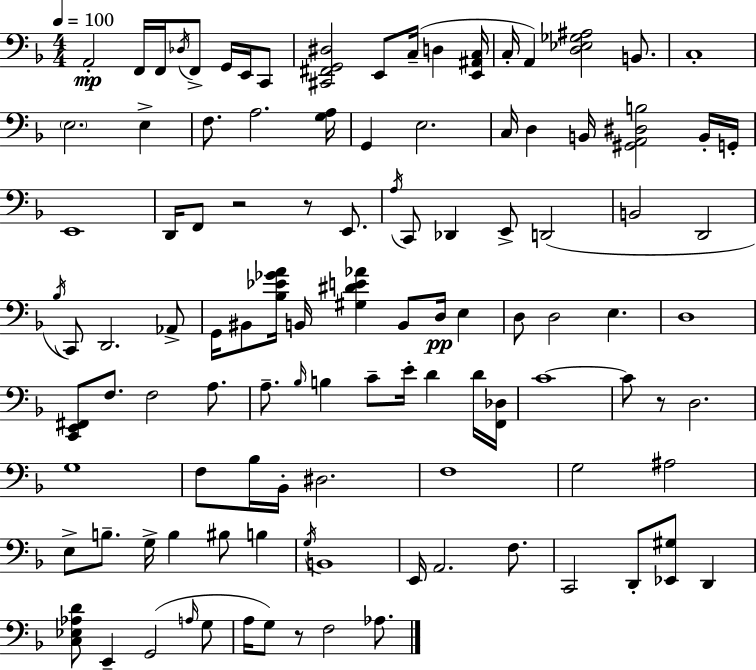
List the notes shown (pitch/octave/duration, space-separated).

A2/h F2/s F2/s {Db3/s} F2/e G2/s E2/s C2/e [C#2,F#2,G2,D#3]/h E2/e C3/s D3/q [E2,A#2,C3]/s C3/s A2/q [D3,Eb3,Gb3,A#3]/h B2/e. C3/w E3/h. E3/q F3/e. A3/h. [G3,A3]/s G2/q E3/h. C3/s D3/q B2/s [G#2,A2,D#3,B3]/h B2/s G2/s E2/w D2/s F2/e R/h R/e E2/e. {A3/s} C2/e Db2/q E2/e D2/h B2/h D2/h {Bb3/s} C2/e D2/h. Ab2/e G2/s B#2/e [Bb3,Eb4,Gb4,A4]/s B2/s [G#3,D#4,E4,Ab4]/q B2/e D3/s E3/q D3/e D3/h E3/q. D3/w [C2,E2,F#2]/e F3/e. F3/h A3/e. A3/e. {Bb3/s} B3/q C4/e E4/s D4/q D4/s [F2,Db3]/s C4/w C4/e R/e D3/h. G3/w F3/e Bb3/s Bb2/s D#3/h. F3/w G3/h A#3/h E3/e B3/e. G3/s B3/q B#3/e B3/q {G3/s} B2/w E2/s A2/h. F3/e. C2/h D2/e [Eb2,G#3]/e D2/q [C3,Eb3,Ab3,D4]/e E2/q G2/h {A3/s} G3/e A3/s G3/e R/e F3/h Ab3/e.